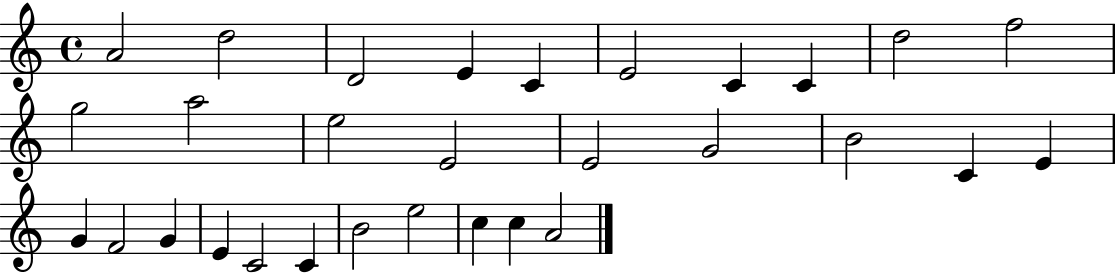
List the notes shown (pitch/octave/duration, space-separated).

A4/h D5/h D4/h E4/q C4/q E4/h C4/q C4/q D5/h F5/h G5/h A5/h E5/h E4/h E4/h G4/h B4/h C4/q E4/q G4/q F4/h G4/q E4/q C4/h C4/q B4/h E5/h C5/q C5/q A4/h